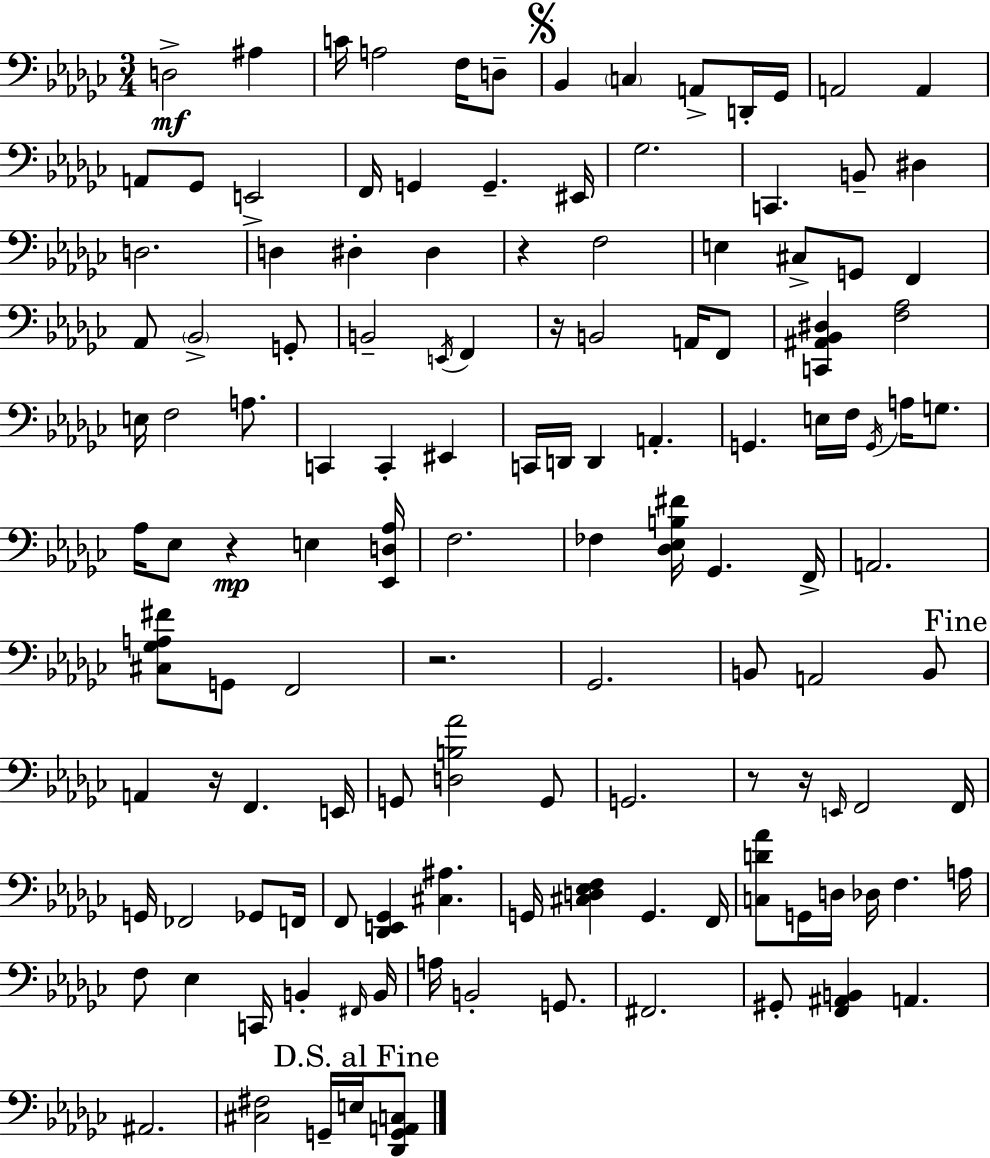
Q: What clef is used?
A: bass